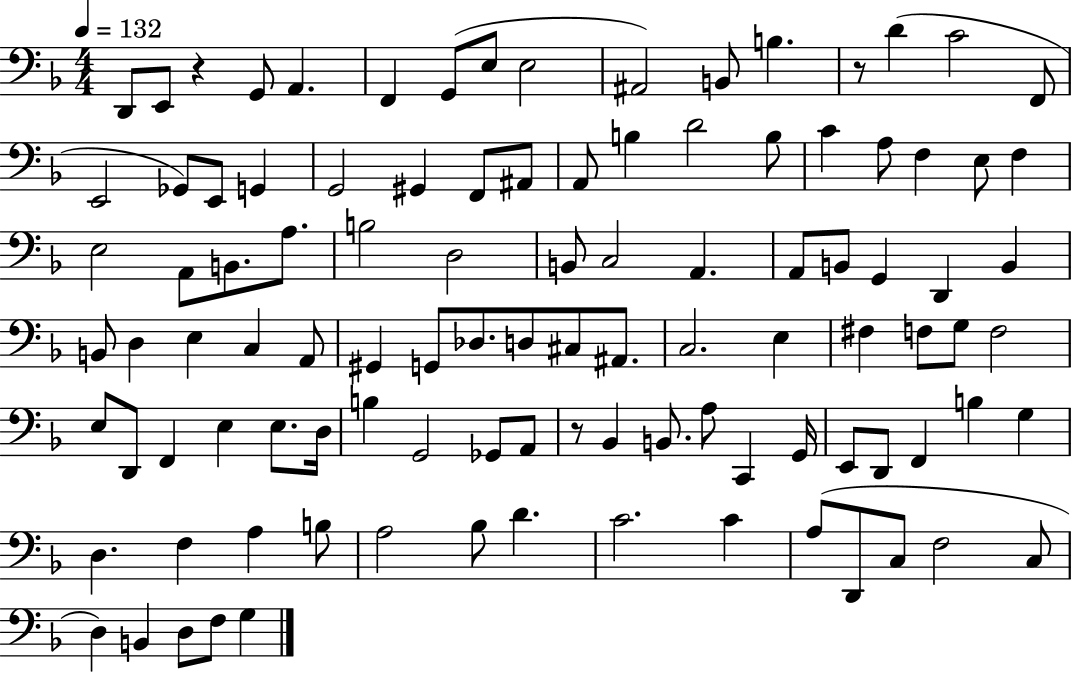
D2/e E2/e R/q G2/e A2/q. F2/q G2/e E3/e E3/h A#2/h B2/e B3/q. R/e D4/q C4/h F2/e E2/h Gb2/e E2/e G2/q G2/h G#2/q F2/e A#2/e A2/e B3/q D4/h B3/e C4/q A3/e F3/q E3/e F3/q E3/h A2/e B2/e. A3/e. B3/h D3/h B2/e C3/h A2/q. A2/e B2/e G2/q D2/q B2/q B2/e D3/q E3/q C3/q A2/e G#2/q G2/e Db3/e. D3/e C#3/e A#2/e. C3/h. E3/q F#3/q F3/e G3/e F3/h E3/e D2/e F2/q E3/q E3/e. D3/s B3/q G2/h Gb2/e A2/e R/e Bb2/q B2/e. A3/e C2/q G2/s E2/e D2/e F2/q B3/q G3/q D3/q. F3/q A3/q B3/e A3/h Bb3/e D4/q. C4/h. C4/q A3/e D2/e C3/e F3/h C3/e D3/q B2/q D3/e F3/e G3/q